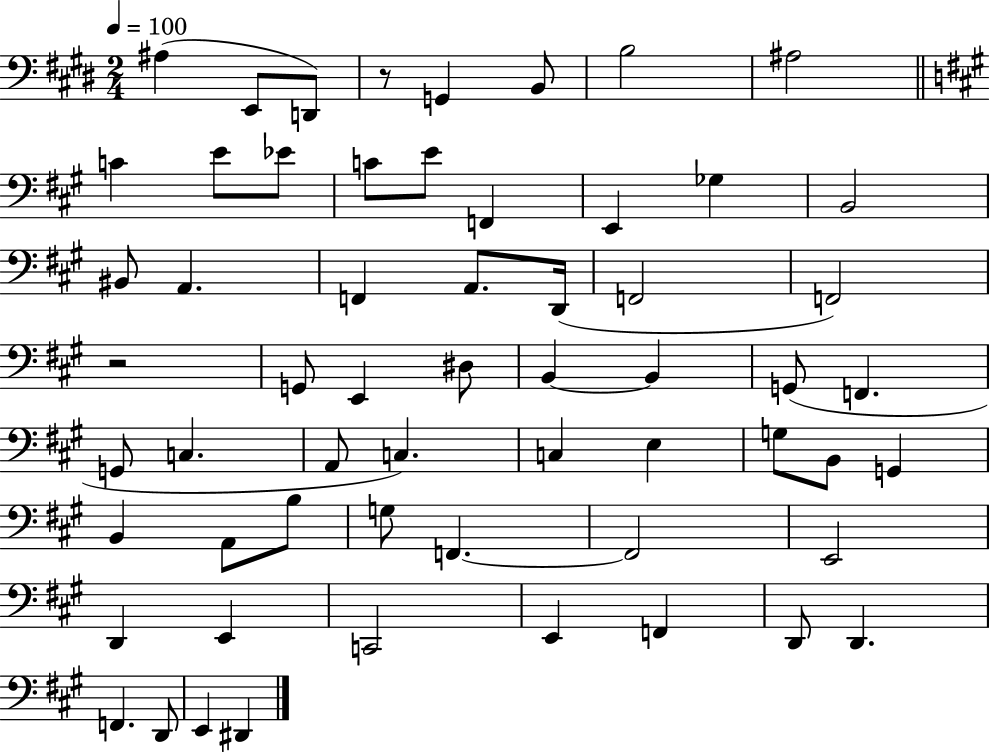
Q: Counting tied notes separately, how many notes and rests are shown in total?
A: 59